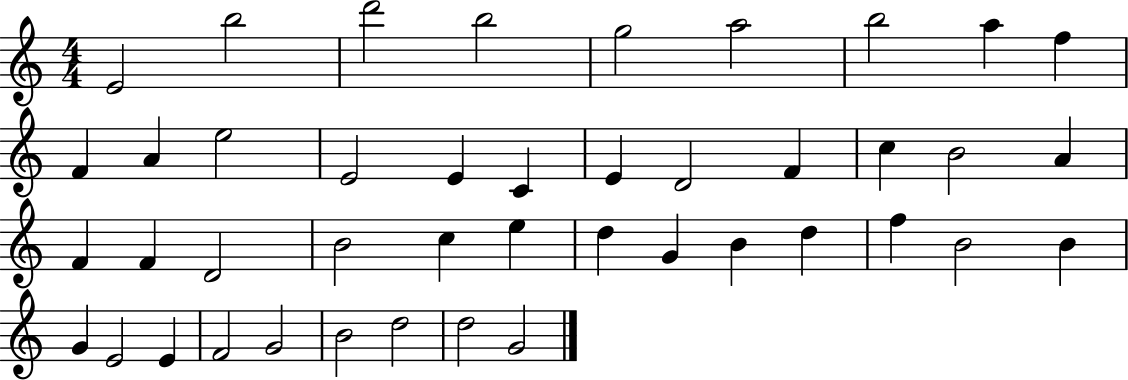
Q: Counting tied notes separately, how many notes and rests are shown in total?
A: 43